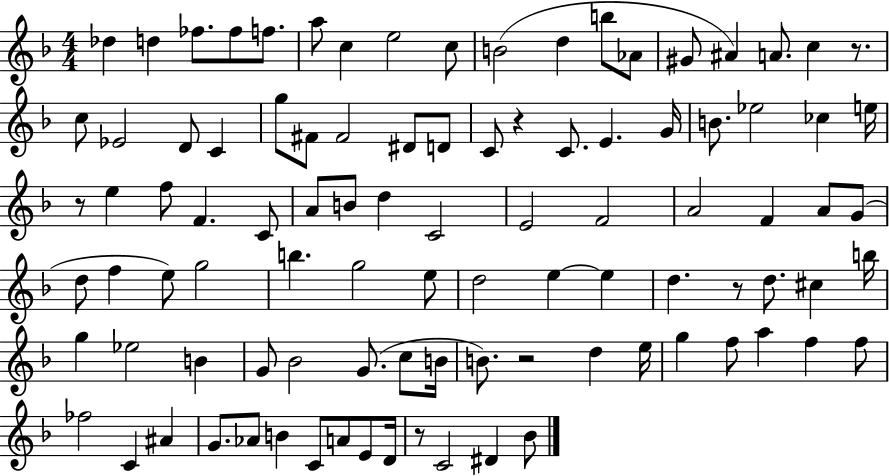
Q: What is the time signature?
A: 4/4